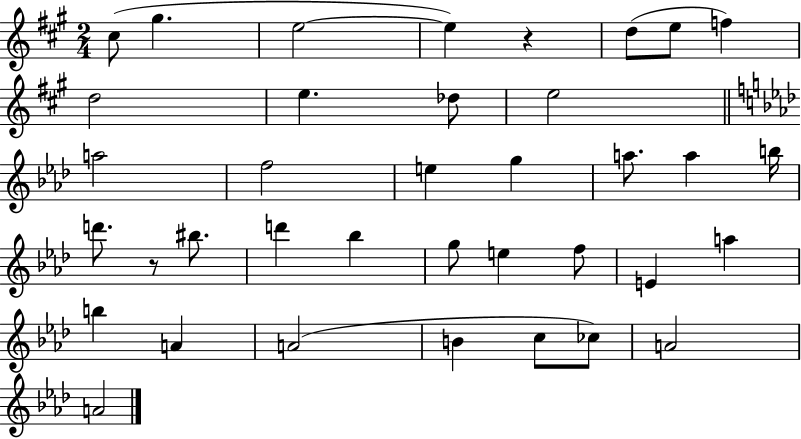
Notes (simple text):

C#5/e G#5/q. E5/h E5/q R/q D5/e E5/e F5/q D5/h E5/q. Db5/e E5/h A5/h F5/h E5/q G5/q A5/e. A5/q B5/s D6/e. R/e B#5/e. D6/q Bb5/q G5/e E5/q F5/e E4/q A5/q B5/q A4/q A4/h B4/q C5/e Cb5/e A4/h A4/h